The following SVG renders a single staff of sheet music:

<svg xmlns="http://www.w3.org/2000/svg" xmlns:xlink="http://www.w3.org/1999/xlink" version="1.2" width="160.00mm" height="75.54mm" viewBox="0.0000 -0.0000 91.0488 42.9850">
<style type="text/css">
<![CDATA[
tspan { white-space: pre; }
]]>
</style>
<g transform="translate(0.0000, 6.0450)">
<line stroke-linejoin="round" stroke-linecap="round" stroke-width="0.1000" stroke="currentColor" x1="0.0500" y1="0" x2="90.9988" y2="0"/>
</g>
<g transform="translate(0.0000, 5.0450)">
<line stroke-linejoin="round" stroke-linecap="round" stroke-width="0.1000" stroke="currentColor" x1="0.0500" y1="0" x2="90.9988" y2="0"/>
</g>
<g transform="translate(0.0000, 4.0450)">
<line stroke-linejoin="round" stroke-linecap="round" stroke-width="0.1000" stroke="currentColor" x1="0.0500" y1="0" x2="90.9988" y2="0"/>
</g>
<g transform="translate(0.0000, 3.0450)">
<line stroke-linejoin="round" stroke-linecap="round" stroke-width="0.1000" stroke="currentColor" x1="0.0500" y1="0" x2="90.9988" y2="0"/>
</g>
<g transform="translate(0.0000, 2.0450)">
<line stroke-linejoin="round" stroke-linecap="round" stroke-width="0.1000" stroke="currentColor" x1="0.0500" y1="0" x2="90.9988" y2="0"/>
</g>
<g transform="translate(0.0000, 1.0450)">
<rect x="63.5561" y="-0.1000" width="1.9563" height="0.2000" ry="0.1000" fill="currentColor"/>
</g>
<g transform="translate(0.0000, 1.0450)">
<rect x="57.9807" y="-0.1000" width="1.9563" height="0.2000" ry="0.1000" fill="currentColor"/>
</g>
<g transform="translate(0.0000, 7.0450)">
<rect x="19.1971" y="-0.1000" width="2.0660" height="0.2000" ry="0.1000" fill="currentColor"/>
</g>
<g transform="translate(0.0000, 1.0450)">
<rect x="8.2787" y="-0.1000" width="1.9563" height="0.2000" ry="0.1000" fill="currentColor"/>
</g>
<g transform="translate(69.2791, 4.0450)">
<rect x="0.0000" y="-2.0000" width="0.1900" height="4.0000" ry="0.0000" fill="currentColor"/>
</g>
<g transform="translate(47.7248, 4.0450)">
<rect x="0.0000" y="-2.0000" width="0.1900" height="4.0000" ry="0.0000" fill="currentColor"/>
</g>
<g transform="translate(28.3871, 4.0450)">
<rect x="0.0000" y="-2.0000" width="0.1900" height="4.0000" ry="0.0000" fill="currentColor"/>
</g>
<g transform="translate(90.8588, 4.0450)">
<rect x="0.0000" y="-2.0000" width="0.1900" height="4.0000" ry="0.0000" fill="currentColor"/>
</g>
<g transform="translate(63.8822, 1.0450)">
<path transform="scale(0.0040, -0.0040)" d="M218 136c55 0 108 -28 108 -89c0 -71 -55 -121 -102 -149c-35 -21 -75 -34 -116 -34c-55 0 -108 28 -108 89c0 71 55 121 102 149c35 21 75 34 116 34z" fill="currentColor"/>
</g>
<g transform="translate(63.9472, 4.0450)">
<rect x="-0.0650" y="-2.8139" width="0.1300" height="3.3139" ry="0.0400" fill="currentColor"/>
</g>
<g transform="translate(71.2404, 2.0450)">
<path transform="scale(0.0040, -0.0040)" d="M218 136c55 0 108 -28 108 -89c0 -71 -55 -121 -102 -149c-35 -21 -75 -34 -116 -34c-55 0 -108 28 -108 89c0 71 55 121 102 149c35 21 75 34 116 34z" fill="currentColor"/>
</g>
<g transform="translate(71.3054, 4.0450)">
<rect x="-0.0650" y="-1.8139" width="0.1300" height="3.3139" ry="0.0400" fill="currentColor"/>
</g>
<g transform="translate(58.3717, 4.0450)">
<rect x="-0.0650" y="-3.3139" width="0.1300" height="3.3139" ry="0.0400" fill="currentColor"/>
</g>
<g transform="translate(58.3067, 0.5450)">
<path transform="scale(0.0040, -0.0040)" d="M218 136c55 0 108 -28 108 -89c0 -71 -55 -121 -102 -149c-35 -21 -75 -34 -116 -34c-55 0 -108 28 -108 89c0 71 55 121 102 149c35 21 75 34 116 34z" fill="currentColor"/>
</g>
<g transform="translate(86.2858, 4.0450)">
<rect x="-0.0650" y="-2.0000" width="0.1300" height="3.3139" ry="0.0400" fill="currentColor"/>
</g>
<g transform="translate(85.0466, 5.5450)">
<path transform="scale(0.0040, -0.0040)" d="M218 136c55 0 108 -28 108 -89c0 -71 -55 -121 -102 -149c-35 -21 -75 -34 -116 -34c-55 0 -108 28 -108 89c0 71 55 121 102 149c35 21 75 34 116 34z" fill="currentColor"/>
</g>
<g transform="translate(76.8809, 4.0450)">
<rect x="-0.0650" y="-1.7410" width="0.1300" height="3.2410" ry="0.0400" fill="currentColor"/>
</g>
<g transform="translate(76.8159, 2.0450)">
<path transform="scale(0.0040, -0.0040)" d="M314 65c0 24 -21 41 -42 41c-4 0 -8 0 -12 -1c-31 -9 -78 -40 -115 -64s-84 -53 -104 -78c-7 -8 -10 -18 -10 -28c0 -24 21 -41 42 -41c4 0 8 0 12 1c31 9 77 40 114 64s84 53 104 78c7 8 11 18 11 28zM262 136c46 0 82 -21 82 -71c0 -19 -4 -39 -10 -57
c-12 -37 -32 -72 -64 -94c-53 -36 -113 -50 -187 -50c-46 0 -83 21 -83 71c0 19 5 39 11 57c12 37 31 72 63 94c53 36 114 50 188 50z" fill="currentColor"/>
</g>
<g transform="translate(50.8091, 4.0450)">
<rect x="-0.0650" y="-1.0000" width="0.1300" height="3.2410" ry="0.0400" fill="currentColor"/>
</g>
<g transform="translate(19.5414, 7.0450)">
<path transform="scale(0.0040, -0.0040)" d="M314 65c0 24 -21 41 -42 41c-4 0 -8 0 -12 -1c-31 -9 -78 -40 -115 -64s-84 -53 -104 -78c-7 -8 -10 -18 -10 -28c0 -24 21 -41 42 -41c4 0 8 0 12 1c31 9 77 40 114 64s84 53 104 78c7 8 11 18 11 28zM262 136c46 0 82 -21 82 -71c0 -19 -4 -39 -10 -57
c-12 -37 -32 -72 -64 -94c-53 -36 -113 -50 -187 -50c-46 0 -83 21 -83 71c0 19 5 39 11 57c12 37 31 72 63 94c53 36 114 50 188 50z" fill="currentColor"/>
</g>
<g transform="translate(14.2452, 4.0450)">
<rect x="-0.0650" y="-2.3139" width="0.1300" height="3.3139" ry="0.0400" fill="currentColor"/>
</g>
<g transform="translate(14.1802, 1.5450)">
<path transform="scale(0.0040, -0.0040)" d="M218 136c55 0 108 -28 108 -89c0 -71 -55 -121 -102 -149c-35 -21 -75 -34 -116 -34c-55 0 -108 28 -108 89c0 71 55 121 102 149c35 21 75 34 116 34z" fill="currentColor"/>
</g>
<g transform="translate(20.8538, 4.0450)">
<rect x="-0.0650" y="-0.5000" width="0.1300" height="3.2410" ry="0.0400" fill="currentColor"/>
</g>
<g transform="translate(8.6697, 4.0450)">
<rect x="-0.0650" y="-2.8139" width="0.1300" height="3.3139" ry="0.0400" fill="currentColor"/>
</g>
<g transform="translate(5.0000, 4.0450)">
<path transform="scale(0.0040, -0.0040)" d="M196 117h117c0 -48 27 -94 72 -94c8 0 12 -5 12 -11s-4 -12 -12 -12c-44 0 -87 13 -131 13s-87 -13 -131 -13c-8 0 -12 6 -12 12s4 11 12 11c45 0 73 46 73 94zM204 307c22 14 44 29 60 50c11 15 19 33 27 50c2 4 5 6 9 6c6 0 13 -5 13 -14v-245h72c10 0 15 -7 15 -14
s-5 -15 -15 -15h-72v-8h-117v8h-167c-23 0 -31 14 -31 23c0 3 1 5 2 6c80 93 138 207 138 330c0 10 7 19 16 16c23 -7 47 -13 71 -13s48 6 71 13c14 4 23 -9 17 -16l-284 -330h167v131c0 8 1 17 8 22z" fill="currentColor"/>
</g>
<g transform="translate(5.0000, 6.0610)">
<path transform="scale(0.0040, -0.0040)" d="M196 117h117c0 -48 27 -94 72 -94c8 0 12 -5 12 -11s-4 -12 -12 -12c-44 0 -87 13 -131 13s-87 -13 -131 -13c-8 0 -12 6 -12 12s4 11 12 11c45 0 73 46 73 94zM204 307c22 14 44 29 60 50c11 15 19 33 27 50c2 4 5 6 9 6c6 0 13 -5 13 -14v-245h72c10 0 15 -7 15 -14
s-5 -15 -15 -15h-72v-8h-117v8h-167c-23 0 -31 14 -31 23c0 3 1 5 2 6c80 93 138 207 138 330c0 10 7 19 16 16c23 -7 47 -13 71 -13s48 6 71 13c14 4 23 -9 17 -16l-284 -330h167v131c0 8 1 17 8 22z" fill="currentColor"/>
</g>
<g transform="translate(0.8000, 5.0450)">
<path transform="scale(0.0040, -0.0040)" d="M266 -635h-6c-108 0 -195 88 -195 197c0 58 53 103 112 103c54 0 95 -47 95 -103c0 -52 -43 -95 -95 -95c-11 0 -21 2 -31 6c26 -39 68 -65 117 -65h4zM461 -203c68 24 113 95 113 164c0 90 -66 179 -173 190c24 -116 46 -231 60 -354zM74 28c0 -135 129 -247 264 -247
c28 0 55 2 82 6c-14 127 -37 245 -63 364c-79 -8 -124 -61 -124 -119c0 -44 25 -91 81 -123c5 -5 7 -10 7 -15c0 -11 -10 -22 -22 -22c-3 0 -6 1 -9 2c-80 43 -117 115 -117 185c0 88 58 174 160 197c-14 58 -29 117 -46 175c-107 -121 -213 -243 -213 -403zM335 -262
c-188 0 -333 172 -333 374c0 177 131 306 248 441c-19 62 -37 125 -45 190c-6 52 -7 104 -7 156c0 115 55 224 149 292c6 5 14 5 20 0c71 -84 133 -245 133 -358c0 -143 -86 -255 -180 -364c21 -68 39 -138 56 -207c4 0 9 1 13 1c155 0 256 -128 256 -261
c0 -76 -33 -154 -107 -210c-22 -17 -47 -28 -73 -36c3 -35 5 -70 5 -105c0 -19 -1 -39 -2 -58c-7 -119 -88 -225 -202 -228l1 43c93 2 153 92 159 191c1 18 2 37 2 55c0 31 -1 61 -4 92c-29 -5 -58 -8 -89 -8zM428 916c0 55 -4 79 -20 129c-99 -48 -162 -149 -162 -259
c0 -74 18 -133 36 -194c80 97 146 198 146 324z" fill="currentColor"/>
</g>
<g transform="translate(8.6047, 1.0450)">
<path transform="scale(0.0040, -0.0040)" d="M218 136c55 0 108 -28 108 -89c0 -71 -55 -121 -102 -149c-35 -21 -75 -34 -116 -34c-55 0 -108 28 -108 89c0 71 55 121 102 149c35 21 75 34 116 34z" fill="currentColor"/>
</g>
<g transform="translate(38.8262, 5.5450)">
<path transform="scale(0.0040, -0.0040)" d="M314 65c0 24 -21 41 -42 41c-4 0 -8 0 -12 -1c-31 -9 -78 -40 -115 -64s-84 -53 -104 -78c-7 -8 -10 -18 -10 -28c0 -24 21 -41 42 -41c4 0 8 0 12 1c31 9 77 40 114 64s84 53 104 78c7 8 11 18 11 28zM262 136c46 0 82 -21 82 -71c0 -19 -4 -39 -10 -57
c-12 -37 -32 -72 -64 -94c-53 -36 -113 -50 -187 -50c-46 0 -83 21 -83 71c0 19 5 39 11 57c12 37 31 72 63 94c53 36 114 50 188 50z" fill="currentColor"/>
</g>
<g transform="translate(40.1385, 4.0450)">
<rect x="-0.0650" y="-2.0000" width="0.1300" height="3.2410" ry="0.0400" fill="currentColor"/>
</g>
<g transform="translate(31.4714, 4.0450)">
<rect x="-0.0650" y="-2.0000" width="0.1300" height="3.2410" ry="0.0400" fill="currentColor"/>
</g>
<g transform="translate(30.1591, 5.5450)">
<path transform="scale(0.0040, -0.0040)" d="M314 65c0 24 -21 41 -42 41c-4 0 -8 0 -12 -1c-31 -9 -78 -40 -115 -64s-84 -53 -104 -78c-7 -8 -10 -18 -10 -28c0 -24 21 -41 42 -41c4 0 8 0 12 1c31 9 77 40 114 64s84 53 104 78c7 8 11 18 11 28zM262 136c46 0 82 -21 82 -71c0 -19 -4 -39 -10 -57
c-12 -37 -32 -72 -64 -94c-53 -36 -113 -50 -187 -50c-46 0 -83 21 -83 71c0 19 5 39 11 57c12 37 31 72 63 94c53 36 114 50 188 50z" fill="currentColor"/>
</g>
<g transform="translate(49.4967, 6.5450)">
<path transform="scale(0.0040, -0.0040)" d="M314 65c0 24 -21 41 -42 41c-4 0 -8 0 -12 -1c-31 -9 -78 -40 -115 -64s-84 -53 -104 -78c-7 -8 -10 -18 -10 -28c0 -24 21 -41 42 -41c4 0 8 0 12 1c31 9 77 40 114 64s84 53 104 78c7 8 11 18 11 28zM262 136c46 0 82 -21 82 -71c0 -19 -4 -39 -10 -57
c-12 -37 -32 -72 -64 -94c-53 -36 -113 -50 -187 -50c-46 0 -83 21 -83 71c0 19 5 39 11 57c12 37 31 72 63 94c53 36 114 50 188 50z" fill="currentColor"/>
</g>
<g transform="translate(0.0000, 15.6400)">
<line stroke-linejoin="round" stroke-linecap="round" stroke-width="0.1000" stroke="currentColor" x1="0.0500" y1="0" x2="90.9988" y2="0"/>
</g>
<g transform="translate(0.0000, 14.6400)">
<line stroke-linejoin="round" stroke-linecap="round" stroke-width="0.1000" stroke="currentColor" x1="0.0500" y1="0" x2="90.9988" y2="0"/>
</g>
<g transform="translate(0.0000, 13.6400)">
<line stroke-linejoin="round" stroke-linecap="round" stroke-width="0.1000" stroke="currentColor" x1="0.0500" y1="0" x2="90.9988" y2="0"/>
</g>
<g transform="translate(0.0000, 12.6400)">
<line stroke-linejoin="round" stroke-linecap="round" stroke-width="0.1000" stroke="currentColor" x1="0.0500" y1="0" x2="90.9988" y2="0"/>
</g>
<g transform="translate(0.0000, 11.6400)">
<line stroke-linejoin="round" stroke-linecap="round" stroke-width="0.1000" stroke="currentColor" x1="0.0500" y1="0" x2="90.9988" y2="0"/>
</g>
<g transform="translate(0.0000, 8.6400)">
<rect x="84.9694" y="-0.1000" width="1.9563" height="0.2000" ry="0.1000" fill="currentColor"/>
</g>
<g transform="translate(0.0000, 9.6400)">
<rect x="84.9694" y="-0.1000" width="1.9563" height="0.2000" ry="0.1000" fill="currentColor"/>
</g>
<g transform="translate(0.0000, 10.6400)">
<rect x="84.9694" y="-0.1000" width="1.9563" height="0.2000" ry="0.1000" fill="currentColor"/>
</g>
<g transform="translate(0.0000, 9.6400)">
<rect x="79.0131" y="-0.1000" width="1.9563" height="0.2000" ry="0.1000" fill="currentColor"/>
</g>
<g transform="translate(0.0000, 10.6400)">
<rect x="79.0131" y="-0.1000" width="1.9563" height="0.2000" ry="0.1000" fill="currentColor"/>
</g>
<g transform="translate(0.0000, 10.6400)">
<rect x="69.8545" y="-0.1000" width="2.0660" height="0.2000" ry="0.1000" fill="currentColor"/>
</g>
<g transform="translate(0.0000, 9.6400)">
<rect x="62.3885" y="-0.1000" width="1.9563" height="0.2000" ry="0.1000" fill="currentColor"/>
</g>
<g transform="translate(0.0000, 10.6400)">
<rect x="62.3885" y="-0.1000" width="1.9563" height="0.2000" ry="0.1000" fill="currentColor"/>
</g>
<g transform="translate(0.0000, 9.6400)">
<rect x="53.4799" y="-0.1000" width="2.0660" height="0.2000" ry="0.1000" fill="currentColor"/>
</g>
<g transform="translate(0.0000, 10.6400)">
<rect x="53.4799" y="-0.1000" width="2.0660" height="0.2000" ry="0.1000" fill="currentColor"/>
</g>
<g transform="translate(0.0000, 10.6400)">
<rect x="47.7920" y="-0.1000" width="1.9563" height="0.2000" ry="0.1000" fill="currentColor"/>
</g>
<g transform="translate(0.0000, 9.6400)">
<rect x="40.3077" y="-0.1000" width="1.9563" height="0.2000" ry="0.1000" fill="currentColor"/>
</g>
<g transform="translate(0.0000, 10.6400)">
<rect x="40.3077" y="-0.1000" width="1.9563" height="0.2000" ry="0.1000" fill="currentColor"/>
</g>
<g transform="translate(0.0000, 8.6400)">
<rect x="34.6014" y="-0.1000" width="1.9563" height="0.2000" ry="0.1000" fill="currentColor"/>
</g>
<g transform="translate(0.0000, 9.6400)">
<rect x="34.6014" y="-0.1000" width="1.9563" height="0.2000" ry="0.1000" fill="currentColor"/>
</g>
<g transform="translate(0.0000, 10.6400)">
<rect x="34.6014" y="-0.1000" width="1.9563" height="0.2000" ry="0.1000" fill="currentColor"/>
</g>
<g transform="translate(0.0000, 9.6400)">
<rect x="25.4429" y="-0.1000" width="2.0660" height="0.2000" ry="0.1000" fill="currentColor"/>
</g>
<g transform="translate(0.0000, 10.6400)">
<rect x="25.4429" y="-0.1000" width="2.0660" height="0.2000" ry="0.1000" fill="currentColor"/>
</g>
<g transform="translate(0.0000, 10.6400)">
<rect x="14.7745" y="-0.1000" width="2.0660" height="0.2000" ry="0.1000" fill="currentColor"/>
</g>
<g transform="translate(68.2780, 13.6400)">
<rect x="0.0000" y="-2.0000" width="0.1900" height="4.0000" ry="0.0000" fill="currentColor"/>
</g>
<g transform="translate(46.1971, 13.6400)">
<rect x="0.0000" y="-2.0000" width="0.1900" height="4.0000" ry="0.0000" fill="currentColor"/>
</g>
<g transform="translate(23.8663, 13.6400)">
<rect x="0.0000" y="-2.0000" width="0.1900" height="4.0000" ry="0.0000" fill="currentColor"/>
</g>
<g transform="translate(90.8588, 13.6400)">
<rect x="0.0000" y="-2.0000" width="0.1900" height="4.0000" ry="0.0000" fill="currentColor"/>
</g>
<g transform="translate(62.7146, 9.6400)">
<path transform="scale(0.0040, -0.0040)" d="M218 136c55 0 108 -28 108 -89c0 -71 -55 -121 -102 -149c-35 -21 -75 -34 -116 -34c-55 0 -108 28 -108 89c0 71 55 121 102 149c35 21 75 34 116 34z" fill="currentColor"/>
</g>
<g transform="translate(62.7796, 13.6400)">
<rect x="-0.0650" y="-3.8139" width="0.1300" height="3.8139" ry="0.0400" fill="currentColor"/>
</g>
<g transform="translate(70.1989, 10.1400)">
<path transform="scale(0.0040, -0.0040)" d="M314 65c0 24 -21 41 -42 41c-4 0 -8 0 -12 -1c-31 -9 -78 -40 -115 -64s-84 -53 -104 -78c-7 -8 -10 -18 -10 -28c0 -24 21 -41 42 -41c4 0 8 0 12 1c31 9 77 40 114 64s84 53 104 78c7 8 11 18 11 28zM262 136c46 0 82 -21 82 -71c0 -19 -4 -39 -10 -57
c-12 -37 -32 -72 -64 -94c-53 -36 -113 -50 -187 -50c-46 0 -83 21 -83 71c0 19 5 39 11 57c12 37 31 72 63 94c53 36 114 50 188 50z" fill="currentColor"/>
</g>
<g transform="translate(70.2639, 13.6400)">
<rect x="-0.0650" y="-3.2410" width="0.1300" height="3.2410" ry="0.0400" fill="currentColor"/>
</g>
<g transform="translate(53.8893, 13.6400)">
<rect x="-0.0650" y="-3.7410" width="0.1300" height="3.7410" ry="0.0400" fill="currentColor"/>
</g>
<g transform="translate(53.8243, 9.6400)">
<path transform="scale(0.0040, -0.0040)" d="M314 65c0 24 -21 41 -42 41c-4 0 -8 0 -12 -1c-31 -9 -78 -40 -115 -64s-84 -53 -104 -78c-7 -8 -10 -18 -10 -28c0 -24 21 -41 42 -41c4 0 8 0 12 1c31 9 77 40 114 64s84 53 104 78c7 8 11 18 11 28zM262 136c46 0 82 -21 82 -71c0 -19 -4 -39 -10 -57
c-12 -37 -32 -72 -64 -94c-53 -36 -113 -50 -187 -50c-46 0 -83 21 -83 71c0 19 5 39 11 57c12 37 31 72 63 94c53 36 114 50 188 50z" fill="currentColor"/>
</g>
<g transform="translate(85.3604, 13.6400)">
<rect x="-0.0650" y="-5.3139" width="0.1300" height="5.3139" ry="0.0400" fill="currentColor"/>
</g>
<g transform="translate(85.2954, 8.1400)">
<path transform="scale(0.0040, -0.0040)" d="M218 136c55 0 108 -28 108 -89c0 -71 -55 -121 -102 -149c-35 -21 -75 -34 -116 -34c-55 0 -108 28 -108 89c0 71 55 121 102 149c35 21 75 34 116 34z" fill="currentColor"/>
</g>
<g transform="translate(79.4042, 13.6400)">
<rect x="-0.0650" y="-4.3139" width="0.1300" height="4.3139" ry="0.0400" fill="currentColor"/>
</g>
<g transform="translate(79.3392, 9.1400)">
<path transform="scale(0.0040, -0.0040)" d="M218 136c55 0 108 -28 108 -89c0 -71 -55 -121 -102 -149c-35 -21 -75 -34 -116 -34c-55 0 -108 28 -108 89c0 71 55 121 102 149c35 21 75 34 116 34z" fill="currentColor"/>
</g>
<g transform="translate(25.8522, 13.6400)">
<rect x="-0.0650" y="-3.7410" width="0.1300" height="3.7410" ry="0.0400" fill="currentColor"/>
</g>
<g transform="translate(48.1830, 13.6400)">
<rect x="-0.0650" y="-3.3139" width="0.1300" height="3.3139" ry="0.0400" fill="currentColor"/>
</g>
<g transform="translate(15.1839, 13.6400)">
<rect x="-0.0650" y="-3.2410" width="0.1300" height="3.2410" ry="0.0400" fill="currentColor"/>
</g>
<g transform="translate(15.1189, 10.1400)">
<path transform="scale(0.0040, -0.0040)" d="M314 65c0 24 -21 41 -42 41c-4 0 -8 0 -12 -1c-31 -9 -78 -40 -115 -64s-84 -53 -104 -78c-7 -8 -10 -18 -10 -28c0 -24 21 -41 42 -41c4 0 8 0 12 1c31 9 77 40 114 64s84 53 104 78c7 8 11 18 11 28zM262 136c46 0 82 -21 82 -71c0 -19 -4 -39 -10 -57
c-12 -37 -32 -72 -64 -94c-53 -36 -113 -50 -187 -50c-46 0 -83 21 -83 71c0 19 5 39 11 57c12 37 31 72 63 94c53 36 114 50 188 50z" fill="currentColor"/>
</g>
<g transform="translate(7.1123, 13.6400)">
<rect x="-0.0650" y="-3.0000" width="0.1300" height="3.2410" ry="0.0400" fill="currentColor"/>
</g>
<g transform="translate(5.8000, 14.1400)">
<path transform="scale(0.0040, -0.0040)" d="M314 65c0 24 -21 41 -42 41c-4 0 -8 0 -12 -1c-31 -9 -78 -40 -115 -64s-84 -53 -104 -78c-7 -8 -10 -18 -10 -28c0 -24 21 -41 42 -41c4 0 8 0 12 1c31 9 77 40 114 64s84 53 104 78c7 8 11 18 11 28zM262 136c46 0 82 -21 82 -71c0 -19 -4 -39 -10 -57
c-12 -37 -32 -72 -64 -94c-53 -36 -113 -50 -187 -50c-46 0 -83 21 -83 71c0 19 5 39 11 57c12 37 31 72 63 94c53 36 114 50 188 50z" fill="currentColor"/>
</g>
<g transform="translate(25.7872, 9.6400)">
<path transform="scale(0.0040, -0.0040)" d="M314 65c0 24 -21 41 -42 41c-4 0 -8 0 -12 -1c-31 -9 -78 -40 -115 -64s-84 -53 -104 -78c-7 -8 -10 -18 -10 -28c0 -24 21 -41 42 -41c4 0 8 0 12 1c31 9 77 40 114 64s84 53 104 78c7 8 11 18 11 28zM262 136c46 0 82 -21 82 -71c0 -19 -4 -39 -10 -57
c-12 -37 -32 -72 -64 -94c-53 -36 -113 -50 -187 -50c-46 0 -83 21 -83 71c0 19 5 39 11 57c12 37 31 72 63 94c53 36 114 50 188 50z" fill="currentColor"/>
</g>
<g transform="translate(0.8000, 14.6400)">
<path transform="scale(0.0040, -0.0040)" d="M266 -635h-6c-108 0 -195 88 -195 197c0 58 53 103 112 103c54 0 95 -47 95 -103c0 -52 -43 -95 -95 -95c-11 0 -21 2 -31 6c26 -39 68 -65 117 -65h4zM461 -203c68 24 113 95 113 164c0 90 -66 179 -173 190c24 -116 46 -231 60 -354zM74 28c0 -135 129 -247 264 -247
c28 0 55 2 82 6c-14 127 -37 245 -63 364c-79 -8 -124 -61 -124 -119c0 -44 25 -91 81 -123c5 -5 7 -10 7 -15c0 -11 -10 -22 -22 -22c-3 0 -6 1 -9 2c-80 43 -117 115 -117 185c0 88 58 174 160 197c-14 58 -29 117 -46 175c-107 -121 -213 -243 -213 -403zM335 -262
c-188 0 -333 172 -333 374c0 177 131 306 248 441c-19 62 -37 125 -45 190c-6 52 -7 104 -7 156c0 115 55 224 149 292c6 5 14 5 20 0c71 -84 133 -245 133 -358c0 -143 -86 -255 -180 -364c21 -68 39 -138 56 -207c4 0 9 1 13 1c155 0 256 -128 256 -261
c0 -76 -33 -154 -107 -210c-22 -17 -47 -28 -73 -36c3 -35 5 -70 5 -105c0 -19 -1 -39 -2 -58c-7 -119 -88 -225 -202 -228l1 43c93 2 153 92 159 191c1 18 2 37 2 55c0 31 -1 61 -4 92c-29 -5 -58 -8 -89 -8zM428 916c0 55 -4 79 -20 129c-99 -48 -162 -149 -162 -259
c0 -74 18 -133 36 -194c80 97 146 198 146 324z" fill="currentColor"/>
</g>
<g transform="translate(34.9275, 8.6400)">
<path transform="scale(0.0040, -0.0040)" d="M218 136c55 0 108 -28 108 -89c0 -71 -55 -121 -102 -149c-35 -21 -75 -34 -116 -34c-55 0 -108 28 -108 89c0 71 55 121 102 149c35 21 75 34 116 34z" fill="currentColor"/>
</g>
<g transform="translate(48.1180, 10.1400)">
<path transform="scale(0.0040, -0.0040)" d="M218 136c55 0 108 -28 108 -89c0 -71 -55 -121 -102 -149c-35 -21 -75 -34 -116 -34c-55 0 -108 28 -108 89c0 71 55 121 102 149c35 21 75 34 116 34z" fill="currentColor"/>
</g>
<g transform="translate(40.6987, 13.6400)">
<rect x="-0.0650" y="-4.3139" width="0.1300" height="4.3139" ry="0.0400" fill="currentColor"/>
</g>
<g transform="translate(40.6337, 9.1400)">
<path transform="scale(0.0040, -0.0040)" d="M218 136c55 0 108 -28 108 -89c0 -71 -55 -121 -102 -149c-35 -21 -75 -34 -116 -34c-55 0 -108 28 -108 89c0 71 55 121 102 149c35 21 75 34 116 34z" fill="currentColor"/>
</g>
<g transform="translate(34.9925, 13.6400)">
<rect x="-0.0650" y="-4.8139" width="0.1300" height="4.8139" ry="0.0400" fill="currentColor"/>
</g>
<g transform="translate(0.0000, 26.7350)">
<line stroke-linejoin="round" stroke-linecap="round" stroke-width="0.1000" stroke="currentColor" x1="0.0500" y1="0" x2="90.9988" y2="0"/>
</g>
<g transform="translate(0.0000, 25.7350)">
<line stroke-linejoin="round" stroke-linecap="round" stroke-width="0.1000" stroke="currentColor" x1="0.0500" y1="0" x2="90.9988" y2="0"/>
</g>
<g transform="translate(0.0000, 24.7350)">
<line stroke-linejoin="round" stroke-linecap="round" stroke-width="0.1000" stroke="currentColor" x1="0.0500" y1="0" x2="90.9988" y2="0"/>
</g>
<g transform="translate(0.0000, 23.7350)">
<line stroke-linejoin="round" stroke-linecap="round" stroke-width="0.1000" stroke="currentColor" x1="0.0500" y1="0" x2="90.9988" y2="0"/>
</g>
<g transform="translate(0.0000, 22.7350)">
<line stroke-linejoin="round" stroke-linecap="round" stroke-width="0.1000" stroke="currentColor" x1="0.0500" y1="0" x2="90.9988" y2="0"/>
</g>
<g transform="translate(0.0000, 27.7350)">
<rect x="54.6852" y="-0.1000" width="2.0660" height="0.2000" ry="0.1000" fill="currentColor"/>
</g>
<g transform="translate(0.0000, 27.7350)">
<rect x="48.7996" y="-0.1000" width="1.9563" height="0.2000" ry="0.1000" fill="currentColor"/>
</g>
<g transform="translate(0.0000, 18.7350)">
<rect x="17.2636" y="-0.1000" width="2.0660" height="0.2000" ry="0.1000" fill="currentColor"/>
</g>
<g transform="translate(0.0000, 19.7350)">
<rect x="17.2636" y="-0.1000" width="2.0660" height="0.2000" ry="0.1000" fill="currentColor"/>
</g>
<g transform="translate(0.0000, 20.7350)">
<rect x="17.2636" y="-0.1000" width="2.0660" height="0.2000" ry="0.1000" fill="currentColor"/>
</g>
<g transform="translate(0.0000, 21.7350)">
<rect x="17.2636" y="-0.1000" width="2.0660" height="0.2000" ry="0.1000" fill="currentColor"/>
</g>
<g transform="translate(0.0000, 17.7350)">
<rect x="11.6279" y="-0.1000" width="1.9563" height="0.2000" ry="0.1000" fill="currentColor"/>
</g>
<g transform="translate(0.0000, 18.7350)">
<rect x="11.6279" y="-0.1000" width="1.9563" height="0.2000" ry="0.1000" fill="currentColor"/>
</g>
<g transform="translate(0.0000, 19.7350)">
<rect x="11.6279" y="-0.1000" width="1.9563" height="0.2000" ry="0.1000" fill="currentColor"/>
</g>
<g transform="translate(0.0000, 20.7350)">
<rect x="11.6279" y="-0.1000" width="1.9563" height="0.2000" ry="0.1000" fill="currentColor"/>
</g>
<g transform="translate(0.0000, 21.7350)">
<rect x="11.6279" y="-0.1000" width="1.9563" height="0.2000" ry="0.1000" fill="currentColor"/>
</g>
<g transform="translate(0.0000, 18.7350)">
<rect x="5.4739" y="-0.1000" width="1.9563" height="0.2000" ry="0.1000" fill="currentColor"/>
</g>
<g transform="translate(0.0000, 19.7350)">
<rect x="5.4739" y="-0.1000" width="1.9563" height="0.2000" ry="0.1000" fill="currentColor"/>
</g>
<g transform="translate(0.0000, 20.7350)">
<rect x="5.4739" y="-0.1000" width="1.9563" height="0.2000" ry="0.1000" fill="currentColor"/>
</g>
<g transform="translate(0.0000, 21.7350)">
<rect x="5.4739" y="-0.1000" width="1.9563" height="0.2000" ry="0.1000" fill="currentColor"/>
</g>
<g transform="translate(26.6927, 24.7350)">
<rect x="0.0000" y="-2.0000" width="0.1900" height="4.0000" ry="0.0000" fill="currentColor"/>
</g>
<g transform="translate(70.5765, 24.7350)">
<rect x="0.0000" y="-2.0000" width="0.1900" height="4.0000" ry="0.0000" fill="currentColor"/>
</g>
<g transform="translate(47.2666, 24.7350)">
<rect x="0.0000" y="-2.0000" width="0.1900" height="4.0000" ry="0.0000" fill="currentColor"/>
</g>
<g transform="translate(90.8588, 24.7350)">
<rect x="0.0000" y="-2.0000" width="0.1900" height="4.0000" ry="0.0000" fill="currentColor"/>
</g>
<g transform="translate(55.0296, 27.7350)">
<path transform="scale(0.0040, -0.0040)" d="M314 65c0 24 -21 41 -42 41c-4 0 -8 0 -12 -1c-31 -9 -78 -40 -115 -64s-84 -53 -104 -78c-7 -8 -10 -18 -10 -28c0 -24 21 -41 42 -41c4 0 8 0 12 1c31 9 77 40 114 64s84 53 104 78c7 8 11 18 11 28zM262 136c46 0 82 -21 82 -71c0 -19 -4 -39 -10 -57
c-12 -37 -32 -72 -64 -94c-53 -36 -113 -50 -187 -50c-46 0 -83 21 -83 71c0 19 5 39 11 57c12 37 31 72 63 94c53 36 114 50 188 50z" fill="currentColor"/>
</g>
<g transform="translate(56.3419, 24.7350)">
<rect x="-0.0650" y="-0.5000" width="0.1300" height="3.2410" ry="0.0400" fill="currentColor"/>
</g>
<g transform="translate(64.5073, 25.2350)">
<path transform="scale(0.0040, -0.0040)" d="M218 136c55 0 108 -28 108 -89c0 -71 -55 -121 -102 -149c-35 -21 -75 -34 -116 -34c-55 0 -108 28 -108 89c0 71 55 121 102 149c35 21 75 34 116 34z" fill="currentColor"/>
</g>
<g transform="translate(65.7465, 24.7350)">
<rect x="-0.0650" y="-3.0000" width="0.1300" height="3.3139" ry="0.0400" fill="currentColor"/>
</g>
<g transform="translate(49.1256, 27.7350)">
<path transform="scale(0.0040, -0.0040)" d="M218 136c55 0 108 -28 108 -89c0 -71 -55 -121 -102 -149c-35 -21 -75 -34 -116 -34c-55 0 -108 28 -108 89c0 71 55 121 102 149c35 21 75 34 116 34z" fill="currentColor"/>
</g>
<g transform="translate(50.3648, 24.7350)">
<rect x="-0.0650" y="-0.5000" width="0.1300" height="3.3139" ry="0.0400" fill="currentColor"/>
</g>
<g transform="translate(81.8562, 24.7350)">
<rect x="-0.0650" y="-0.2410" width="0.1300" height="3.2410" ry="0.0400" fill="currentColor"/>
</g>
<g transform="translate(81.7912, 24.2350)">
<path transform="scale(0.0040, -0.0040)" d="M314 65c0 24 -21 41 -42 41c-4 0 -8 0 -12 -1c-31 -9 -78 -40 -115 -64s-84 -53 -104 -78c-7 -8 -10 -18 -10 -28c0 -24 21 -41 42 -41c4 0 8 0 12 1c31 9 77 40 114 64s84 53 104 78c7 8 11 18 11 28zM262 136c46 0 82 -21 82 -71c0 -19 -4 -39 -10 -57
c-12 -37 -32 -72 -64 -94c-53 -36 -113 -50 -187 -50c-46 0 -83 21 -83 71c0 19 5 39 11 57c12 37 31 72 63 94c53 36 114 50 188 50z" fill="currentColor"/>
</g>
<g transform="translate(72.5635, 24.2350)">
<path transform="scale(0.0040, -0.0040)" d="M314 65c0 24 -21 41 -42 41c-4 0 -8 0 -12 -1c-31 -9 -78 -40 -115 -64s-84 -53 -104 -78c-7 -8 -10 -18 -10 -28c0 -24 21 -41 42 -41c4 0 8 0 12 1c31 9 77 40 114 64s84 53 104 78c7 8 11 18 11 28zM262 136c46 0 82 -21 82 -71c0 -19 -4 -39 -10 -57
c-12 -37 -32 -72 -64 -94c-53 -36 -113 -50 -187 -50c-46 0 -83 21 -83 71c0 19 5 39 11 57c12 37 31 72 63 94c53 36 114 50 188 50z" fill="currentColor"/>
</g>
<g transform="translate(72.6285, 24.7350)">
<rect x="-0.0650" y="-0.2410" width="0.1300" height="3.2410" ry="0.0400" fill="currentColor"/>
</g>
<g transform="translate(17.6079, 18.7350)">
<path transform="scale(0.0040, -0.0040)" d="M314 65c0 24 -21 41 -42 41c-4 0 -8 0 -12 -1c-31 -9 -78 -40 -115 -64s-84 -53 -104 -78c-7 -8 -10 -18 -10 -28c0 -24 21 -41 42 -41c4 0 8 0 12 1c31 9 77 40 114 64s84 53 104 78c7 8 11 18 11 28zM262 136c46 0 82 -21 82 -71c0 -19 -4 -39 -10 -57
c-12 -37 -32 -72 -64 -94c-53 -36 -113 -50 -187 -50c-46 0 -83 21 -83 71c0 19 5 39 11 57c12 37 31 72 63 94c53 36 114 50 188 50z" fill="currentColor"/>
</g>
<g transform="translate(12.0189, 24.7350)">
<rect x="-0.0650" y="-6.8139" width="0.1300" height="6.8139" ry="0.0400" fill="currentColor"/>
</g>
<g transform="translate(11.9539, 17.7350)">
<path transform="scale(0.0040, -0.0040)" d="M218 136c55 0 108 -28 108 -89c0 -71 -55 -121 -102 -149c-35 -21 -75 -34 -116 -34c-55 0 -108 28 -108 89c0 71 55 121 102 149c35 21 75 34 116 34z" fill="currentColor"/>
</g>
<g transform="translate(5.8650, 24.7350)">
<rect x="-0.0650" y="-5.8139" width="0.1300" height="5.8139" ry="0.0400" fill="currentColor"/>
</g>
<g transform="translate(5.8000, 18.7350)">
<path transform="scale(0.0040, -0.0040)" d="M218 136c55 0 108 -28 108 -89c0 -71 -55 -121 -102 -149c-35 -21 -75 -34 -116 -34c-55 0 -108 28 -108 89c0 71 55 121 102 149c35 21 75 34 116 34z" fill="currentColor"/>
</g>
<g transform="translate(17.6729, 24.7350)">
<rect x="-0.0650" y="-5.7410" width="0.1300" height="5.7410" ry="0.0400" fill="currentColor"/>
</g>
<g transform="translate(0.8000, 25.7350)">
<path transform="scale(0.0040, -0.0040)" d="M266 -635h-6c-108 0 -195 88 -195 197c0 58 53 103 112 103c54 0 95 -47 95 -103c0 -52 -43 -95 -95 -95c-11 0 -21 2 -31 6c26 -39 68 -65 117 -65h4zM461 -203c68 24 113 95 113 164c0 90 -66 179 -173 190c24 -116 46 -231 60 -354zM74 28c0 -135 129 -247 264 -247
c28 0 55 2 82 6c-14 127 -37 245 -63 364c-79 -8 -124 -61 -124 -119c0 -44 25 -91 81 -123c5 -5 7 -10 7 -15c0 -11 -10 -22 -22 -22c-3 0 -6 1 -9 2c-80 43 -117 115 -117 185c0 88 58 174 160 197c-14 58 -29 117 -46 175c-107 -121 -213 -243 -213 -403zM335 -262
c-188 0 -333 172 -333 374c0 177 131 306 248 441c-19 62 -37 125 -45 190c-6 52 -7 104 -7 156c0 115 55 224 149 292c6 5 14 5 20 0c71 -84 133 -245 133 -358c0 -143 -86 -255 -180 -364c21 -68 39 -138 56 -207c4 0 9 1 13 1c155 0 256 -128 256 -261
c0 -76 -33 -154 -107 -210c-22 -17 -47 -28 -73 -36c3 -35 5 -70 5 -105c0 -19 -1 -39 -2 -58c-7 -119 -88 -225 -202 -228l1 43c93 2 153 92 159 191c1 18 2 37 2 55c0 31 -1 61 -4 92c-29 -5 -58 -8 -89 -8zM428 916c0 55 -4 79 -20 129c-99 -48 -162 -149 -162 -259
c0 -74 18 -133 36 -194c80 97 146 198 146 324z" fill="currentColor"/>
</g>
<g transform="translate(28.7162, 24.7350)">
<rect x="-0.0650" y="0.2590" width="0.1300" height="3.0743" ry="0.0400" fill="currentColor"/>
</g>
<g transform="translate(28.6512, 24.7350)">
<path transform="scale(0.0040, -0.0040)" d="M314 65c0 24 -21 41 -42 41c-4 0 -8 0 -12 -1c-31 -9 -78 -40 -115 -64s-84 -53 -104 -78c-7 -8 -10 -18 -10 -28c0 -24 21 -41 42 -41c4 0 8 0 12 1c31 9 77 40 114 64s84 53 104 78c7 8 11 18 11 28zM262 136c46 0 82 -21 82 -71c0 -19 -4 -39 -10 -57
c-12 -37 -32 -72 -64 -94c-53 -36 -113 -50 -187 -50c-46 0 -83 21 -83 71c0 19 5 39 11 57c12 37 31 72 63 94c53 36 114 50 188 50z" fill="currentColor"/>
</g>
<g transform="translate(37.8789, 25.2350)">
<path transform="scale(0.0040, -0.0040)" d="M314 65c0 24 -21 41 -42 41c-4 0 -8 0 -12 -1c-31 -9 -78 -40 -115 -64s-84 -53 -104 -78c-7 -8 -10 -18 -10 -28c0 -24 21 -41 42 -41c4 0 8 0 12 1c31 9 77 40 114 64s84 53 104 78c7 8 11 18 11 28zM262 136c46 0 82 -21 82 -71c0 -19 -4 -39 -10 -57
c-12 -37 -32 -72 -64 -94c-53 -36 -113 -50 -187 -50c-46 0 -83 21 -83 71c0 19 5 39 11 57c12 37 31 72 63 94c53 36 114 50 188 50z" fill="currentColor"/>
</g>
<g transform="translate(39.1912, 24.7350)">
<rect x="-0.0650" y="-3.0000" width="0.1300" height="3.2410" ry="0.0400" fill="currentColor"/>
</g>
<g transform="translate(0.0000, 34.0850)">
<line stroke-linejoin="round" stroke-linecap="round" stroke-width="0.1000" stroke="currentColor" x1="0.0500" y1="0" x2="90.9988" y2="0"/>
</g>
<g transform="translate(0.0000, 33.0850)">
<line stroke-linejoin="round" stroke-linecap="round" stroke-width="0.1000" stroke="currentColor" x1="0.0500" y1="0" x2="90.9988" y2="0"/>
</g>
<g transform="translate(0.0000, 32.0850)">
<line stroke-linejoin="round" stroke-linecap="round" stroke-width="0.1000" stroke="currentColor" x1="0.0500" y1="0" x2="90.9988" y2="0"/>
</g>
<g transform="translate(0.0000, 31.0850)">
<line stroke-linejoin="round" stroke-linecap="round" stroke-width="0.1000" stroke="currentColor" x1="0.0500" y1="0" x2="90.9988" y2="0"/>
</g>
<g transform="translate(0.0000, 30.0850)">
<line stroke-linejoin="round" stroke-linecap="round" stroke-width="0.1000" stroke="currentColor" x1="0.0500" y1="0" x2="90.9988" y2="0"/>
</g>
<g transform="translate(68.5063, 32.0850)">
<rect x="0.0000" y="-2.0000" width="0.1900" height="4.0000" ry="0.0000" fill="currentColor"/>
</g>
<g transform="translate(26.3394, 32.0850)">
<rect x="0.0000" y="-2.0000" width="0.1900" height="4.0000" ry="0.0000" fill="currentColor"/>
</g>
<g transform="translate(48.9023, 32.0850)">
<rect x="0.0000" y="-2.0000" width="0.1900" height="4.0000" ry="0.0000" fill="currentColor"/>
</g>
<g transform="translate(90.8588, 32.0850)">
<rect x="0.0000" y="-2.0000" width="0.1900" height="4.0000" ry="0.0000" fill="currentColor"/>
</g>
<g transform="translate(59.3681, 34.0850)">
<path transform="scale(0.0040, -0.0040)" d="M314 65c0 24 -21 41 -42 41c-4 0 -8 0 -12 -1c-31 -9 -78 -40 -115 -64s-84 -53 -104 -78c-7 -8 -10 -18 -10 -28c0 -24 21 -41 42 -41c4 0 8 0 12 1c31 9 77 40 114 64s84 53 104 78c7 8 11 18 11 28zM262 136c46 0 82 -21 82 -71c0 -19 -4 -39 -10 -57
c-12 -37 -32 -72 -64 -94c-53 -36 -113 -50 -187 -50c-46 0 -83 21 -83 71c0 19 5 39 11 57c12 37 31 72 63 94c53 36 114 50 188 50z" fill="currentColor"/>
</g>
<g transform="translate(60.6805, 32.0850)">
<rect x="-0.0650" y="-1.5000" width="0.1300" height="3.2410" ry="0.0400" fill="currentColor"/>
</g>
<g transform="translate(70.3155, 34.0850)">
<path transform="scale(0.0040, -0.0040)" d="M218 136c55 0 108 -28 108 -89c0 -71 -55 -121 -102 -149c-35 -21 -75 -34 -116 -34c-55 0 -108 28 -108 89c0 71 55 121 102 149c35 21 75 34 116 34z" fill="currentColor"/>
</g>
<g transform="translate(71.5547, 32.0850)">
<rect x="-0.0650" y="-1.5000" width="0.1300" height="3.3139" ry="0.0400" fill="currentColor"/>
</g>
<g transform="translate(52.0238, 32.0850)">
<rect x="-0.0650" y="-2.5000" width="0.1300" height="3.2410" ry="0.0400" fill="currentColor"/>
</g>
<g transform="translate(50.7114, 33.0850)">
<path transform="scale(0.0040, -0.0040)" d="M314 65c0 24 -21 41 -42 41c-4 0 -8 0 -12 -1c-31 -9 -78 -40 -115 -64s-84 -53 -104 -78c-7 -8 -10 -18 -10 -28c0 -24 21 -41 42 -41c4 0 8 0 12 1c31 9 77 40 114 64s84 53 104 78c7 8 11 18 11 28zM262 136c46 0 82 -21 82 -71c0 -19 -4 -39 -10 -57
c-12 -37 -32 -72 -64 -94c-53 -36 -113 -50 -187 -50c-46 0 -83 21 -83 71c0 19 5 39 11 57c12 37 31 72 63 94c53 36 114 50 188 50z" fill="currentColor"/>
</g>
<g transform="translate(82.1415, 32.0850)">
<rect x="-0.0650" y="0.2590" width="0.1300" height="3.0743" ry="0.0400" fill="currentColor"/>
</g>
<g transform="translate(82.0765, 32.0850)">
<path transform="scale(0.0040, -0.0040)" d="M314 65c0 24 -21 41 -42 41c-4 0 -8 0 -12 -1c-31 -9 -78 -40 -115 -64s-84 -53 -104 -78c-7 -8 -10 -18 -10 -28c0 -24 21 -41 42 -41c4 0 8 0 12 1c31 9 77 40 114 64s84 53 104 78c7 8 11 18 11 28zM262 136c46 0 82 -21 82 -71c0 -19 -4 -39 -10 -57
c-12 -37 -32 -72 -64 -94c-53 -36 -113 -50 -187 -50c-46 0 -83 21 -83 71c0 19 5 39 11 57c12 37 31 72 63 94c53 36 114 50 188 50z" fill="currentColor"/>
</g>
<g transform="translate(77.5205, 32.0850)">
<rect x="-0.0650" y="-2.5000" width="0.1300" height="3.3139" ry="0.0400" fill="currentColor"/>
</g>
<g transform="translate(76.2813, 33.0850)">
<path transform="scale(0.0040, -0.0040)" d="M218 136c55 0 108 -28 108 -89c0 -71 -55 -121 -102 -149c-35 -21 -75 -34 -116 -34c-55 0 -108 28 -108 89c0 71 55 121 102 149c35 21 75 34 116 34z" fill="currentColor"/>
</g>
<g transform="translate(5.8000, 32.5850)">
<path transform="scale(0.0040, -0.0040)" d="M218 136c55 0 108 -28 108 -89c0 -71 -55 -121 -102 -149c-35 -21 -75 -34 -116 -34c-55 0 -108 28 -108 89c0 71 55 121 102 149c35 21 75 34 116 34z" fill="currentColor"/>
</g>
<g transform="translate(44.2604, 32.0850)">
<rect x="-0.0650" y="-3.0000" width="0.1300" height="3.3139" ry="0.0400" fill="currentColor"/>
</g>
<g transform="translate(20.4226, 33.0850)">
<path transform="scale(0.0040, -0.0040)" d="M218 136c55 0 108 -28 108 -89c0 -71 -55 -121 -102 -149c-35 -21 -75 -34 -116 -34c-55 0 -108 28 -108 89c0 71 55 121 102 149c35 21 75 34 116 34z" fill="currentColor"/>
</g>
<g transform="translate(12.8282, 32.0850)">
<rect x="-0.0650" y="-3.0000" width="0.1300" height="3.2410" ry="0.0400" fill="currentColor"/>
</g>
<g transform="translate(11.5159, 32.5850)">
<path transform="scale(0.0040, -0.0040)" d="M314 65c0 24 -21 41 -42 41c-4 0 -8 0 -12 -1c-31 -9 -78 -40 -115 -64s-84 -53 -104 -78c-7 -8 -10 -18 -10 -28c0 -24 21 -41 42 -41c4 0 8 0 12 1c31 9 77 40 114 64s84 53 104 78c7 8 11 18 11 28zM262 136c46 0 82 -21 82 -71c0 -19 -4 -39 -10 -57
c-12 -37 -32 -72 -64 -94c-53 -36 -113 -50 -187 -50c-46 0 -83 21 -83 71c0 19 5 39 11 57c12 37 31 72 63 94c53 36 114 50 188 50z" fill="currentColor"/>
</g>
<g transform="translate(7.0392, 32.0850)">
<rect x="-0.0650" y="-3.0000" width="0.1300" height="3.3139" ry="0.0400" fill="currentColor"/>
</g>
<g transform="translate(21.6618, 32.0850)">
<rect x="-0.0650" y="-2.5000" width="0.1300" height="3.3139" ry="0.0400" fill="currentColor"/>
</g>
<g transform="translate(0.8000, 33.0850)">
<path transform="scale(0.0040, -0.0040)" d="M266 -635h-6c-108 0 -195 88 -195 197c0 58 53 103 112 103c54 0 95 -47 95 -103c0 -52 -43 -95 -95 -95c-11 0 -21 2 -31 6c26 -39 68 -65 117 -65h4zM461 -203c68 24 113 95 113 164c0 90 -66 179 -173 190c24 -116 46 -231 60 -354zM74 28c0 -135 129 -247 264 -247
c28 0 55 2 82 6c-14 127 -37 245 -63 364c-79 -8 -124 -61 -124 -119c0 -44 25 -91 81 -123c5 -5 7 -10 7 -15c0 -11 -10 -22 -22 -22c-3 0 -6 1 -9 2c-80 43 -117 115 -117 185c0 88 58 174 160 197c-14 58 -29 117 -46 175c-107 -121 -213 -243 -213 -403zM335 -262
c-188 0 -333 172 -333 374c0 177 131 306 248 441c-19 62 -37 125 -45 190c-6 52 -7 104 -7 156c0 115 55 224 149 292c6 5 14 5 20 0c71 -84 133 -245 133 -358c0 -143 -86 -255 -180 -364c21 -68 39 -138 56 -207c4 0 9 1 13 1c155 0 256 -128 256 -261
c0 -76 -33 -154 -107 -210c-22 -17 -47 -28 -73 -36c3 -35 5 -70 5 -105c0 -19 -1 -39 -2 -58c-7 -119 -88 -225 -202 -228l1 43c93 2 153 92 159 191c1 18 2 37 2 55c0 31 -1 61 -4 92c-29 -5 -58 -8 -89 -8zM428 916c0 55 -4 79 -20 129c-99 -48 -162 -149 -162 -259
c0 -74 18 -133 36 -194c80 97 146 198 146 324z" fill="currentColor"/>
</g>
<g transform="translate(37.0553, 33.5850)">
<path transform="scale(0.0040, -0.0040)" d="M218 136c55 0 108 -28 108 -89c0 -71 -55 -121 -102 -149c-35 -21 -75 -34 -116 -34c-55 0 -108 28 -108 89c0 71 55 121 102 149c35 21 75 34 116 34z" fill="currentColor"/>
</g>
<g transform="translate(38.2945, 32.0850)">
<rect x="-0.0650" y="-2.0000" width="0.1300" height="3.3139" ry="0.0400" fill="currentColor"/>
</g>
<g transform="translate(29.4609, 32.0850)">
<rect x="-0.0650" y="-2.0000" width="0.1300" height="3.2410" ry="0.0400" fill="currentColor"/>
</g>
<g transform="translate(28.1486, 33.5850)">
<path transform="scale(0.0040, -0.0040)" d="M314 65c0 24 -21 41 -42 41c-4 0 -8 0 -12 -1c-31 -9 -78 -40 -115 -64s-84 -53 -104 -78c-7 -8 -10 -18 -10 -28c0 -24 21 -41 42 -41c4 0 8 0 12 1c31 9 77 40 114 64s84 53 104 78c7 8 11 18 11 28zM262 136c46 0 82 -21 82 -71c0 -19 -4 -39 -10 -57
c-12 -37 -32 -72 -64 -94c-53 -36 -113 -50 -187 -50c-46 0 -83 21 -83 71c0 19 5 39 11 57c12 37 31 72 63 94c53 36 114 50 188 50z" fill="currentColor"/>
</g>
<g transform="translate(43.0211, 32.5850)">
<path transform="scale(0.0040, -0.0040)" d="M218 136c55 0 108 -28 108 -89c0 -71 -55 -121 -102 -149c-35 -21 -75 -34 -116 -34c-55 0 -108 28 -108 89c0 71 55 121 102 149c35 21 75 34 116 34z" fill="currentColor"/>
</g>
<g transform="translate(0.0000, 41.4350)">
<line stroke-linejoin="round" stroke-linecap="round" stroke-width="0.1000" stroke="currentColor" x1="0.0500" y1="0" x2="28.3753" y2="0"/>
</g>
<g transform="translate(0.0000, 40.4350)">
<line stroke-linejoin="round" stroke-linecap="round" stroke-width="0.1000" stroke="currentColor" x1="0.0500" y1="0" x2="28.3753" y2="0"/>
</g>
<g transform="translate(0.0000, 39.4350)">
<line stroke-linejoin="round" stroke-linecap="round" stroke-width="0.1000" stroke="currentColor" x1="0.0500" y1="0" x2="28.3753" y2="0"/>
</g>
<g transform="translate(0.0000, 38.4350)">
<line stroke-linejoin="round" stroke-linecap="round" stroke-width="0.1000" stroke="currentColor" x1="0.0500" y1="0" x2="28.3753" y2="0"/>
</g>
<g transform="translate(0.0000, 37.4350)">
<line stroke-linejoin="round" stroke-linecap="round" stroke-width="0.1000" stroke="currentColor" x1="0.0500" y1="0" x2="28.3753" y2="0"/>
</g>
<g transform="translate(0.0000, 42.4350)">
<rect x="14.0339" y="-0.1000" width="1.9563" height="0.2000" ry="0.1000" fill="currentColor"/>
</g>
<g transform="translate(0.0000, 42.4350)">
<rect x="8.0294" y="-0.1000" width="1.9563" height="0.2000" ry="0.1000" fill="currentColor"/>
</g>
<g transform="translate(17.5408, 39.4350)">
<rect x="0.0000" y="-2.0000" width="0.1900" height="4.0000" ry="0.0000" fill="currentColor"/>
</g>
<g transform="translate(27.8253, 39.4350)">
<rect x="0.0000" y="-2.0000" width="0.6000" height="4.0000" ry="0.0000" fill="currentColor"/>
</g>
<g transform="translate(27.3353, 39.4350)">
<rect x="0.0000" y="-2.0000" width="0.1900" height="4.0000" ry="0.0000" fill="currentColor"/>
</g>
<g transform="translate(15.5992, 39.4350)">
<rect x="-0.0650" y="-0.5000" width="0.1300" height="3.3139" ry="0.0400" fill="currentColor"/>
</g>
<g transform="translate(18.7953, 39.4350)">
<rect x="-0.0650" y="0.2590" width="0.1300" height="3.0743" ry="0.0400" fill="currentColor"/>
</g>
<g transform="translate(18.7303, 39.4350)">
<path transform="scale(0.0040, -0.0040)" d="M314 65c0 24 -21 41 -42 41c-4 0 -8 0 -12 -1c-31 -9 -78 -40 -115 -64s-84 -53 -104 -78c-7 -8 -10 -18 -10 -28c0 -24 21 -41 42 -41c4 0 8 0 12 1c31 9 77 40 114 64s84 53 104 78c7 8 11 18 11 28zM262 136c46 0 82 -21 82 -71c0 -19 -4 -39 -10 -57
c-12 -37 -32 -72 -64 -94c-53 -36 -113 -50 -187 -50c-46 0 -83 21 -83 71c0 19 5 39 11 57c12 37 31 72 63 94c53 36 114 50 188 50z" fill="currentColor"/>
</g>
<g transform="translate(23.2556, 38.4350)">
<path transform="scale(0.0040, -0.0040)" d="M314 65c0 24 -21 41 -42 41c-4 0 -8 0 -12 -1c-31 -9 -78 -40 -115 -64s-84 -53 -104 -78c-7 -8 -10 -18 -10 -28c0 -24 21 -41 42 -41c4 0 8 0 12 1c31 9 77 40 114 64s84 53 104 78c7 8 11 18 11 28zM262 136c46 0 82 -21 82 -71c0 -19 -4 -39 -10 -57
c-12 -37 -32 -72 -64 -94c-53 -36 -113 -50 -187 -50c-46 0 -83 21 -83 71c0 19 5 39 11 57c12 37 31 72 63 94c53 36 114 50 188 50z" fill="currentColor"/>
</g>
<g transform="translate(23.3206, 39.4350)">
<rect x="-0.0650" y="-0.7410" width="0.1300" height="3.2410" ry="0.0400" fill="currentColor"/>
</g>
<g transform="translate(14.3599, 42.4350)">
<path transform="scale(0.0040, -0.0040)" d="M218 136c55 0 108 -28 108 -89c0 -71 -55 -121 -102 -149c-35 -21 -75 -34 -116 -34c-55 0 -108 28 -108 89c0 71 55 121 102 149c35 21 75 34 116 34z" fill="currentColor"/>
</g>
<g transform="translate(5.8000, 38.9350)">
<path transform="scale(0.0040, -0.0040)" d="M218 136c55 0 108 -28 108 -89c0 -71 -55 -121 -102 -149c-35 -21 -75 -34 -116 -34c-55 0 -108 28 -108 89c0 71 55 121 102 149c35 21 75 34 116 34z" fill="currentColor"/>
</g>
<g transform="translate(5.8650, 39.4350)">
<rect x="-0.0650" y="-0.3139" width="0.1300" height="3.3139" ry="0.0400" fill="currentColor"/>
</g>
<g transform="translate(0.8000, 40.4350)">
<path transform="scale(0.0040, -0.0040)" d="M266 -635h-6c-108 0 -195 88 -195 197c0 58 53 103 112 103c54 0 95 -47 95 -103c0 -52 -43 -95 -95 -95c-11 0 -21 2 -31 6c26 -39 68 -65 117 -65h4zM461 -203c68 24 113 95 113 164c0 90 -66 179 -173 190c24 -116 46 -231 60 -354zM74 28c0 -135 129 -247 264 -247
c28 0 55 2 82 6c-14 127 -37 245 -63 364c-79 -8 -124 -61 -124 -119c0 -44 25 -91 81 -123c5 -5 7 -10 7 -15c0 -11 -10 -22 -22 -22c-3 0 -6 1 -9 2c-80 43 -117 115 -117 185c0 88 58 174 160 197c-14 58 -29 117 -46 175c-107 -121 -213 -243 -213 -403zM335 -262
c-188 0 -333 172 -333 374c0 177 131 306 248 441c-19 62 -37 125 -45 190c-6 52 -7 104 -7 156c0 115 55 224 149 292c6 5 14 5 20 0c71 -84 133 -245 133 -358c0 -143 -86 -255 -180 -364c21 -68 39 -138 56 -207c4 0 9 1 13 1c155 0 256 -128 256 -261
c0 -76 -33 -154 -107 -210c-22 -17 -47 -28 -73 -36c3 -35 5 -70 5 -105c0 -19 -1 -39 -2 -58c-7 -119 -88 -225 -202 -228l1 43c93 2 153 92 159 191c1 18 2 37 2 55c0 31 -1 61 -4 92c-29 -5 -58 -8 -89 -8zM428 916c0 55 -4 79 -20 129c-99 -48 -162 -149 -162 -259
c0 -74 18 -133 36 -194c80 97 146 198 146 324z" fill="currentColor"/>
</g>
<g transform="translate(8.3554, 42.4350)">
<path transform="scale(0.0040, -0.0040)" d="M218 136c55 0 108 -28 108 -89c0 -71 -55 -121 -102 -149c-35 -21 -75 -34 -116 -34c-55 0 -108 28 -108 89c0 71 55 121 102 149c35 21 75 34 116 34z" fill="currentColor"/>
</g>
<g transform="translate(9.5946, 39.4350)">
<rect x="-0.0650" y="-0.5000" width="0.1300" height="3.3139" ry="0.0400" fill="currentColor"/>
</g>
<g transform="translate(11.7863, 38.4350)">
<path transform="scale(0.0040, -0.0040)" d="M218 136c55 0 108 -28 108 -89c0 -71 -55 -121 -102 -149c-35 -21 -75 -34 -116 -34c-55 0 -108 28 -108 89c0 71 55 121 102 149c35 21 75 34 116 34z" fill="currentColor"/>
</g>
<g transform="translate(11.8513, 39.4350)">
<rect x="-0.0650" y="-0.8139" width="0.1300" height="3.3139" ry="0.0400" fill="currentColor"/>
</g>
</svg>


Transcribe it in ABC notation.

X:1
T:
M:4/4
L:1/8
K:C
a2 g2 C4 | F4 F4 | D4 b2 a2 | f2 f4 F2 |
A4 b4 | c'4 e'2 d'2 | b2 c'4 c'2 | b4 d'2 f'2 |
g'2 b'2 g'4 | B4 A4 | C2 C4 A2 | c4 c4 |
A2 A4 G2 | F4 F2 A2 | G4 E4 | E2 G2 B4 |
c2 C2 d2 C2 | B4 d4 |]